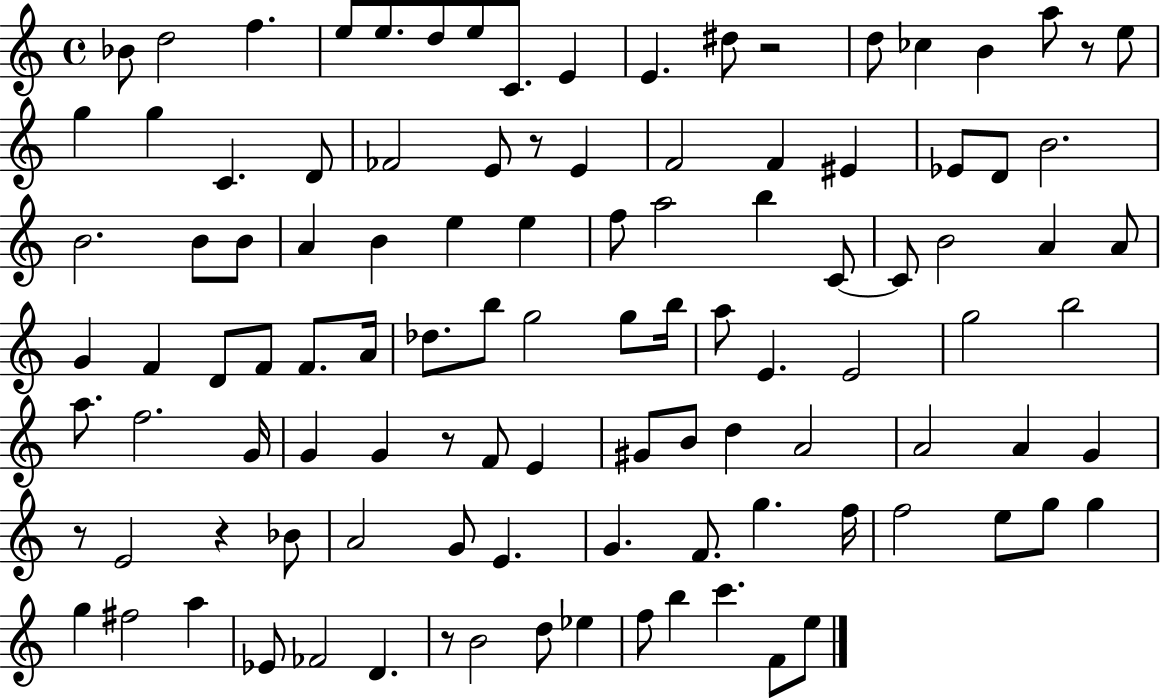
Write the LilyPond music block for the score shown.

{
  \clef treble
  \time 4/4
  \defaultTimeSignature
  \key c \major
  bes'8 d''2 f''4. | e''8 e''8. d''8 e''8 c'8. e'4 | e'4. dis''8 r2 | d''8 ces''4 b'4 a''8 r8 e''8 | \break g''4 g''4 c'4. d'8 | fes'2 e'8 r8 e'4 | f'2 f'4 eis'4 | ees'8 d'8 b'2. | \break b'2. b'8 b'8 | a'4 b'4 e''4 e''4 | f''8 a''2 b''4 c'8~ | c'8 b'2 a'4 a'8 | \break g'4 f'4 d'8 f'8 f'8. a'16 | des''8. b''8 g''2 g''8 b''16 | a''8 e'4. e'2 | g''2 b''2 | \break a''8. f''2. g'16 | g'4 g'4 r8 f'8 e'4 | gis'8 b'8 d''4 a'2 | a'2 a'4 g'4 | \break r8 e'2 r4 bes'8 | a'2 g'8 e'4. | g'4. f'8. g''4. f''16 | f''2 e''8 g''8 g''4 | \break g''4 fis''2 a''4 | ees'8 fes'2 d'4. | r8 b'2 d''8 ees''4 | f''8 b''4 c'''4. f'8 e''8 | \break \bar "|."
}